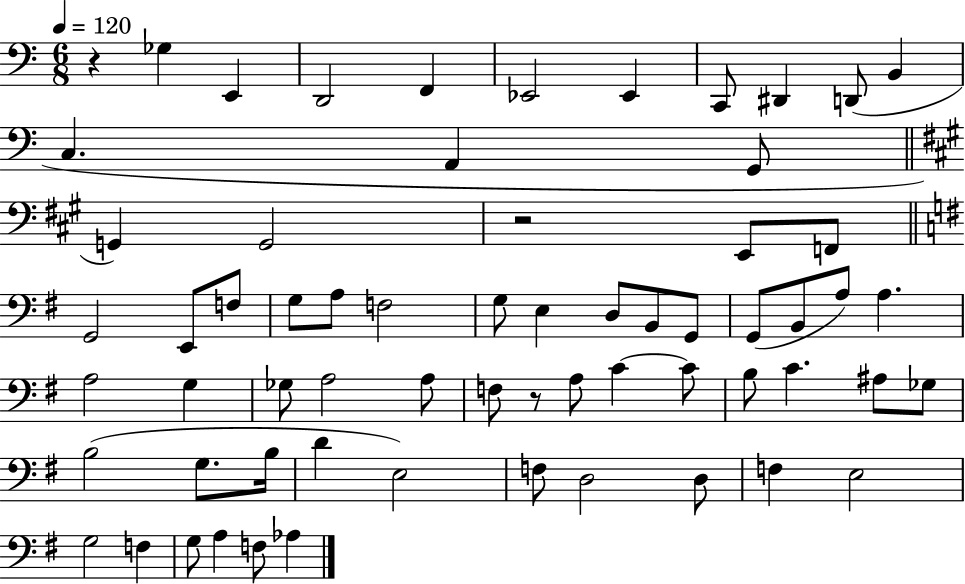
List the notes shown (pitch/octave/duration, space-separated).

R/q Gb3/q E2/q D2/h F2/q Eb2/h Eb2/q C2/e D#2/q D2/e B2/q C3/q. A2/q G2/e G2/q G2/h R/h E2/e F2/e G2/h E2/e F3/e G3/e A3/e F3/h G3/e E3/q D3/e B2/e G2/e G2/e B2/e A3/e A3/q. A3/h G3/q Gb3/e A3/h A3/e F3/e R/e A3/e C4/q C4/e B3/e C4/q. A#3/e Gb3/e B3/h G3/e. B3/s D4/q E3/h F3/e D3/h D3/e F3/q E3/h G3/h F3/q G3/e A3/q F3/e Ab3/q